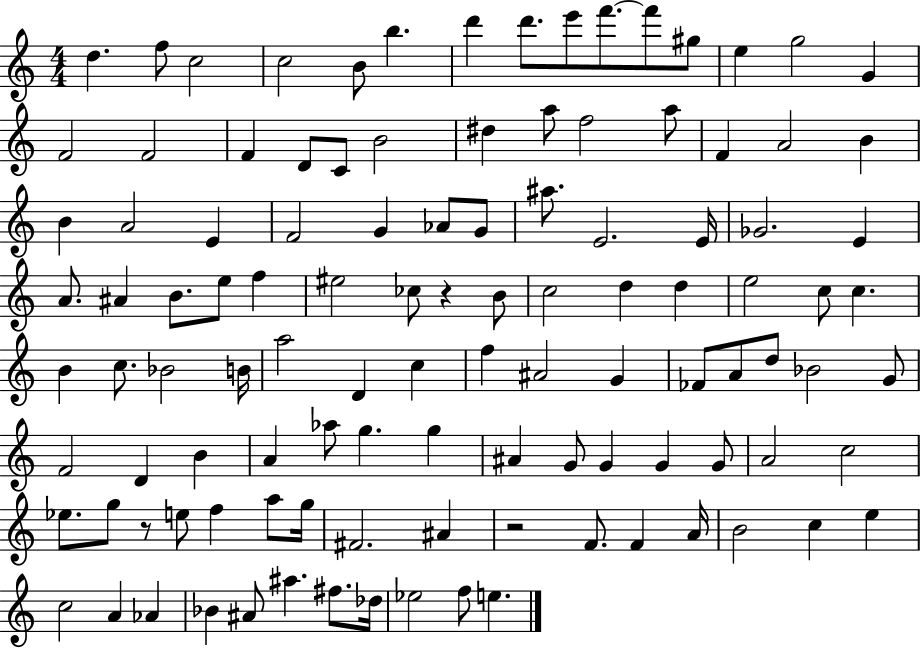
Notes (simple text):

D5/q. F5/e C5/h C5/h B4/e B5/q. D6/q D6/e. E6/e F6/e. F6/e G#5/e E5/q G5/h G4/q F4/h F4/h F4/q D4/e C4/e B4/h D#5/q A5/e F5/h A5/e F4/q A4/h B4/q B4/q A4/h E4/q F4/h G4/q Ab4/e G4/e A#5/e. E4/h. E4/s Gb4/h. E4/q A4/e. A#4/q B4/e. E5/e F5/q E#5/h Cb5/e R/q B4/e C5/h D5/q D5/q E5/h C5/e C5/q. B4/q C5/e. Bb4/h B4/s A5/h D4/q C5/q F5/q A#4/h G4/q Fb4/e A4/e D5/e Bb4/h G4/e F4/h D4/q B4/q A4/q Ab5/e G5/q. G5/q A#4/q G4/e G4/q G4/q G4/e A4/h C5/h Eb5/e. G5/e R/e E5/e F5/q A5/e G5/s F#4/h. A#4/q R/h F4/e. F4/q A4/s B4/h C5/q E5/q C5/h A4/q Ab4/q Bb4/q A#4/e A#5/q. F#5/e. Db5/s Eb5/h F5/e E5/q.